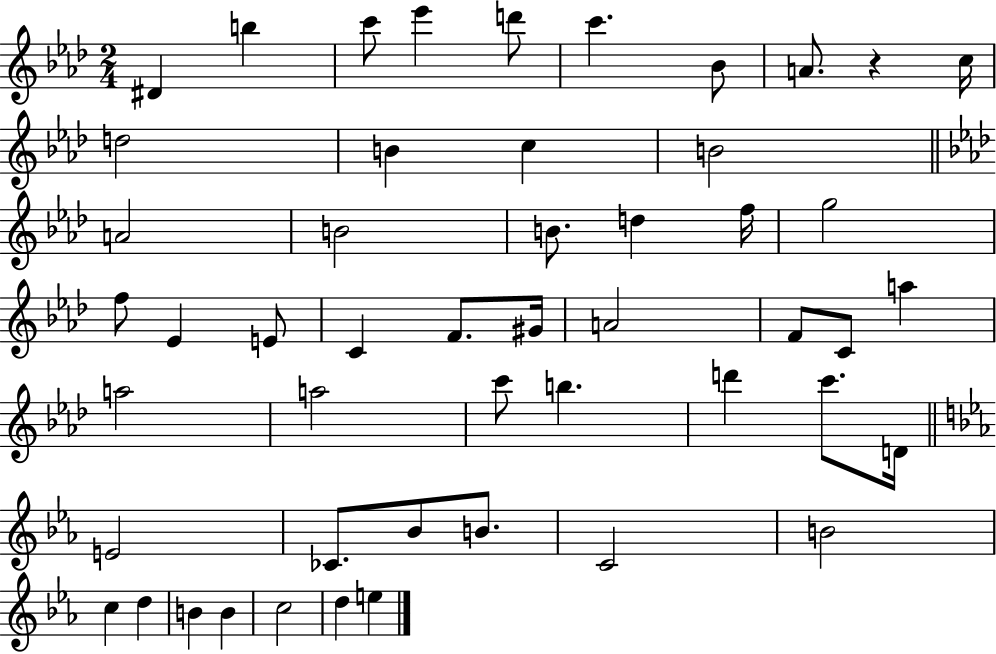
{
  \clef treble
  \numericTimeSignature
  \time 2/4
  \key aes \major
  dis'4 b''4 | c'''8 ees'''4 d'''8 | c'''4. bes'8 | a'8. r4 c''16 | \break d''2 | b'4 c''4 | b'2 | \bar "||" \break \key aes \major a'2 | b'2 | b'8. d''4 f''16 | g''2 | \break f''8 ees'4 e'8 | c'4 f'8. gis'16 | a'2 | f'8 c'8 a''4 | \break a''2 | a''2 | c'''8 b''4. | d'''4 c'''8. d'16 | \break \bar "||" \break \key c \minor e'2 | ces'8. bes'8 b'8. | c'2 | b'2 | \break c''4 d''4 | b'4 b'4 | c''2 | d''4 e''4 | \break \bar "|."
}